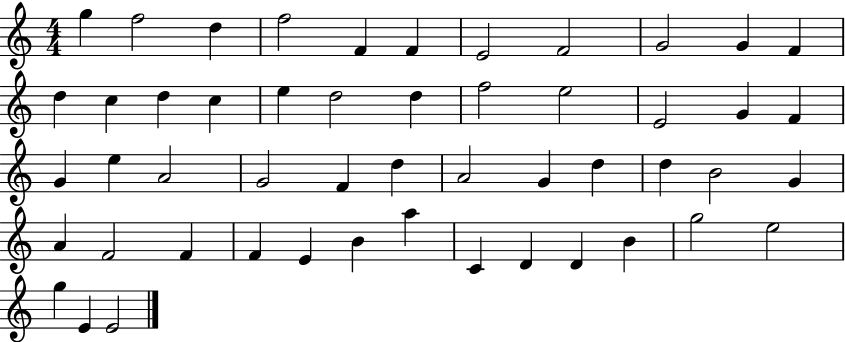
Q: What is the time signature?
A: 4/4